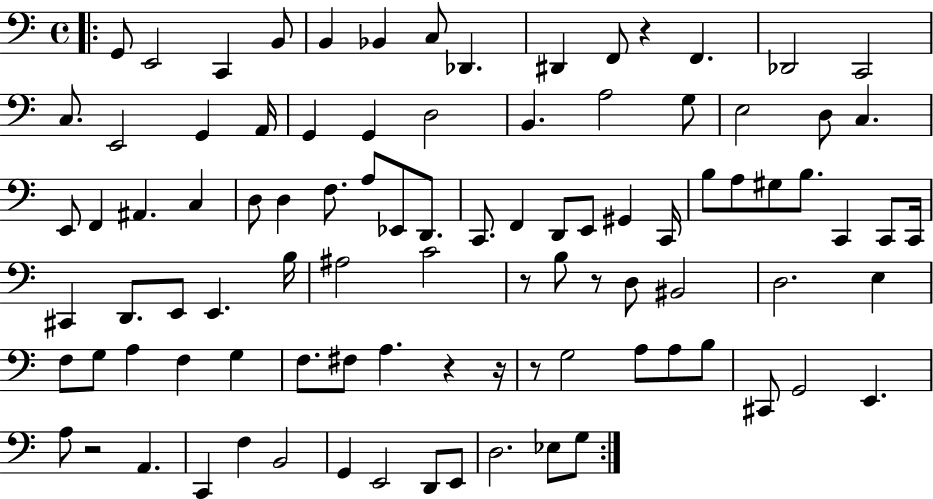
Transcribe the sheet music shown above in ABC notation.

X:1
T:
M:C
L:1/8
K:C clef=bass
|: G,, E,,4 C,,2 B,, | B,,2 _B,,2 C, _D,,3 | ^D,,2 F,, z2 F,,3 | _D,,4 C,,4 |
C,3/2 E,,4 G,,2 A,,/2 | G,,2 G,,2 D,4 | B,,3 A,4 G, | E,4 D, C,3 |
E,, F,,2 ^A,,3 C,2 | D, D,2 F,3/2 A, _E,, D,,3/2 | C,,3/2 F,,2 D,, E,, ^G,,2 C,,/2 | B, A, ^G, B,3/2 C,,2 C,, C,,/2 |
^C,,2 D,,3/2 E,, E,,3 B,/2 | ^A,4 C4 | z B, z D, ^B,,4 | D,6 E,2 |
F, G, A,2 F,2 G,2 | F,3/2 ^F, A,3 z2 z/2 | z G,4 A, A, B, | ^C,, G,,4 E,,3 |
A, z4 A,,3 | C,,2 F,2 B,,4 | G,,2 E,,4 D,, E,, | D,6 _E, G, :|